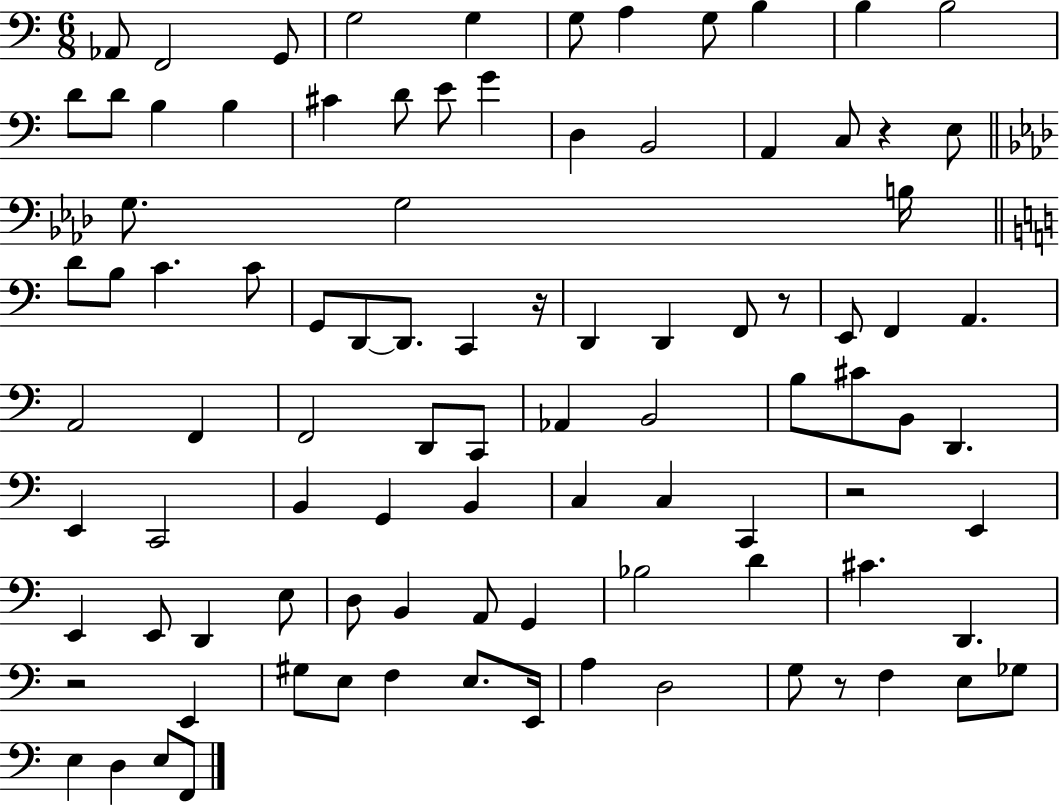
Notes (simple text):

Ab2/e F2/h G2/e G3/h G3/q G3/e A3/q G3/e B3/q B3/q B3/h D4/e D4/e B3/q B3/q C#4/q D4/e E4/e G4/q D3/q B2/h A2/q C3/e R/q E3/e G3/e. G3/h B3/s D4/e B3/e C4/q. C4/e G2/e D2/e D2/e. C2/q R/s D2/q D2/q F2/e R/e E2/e F2/q A2/q. A2/h F2/q F2/h D2/e C2/e Ab2/q B2/h B3/e C#4/e B2/e D2/q. E2/q C2/h B2/q G2/q B2/q C3/q C3/q C2/q R/h E2/q E2/q E2/e D2/q E3/e D3/e B2/q A2/e G2/q Bb3/h D4/q C#4/q. D2/q. R/h E2/q G#3/e E3/e F3/q E3/e. E2/s A3/q D3/h G3/e R/e F3/q E3/e Gb3/e E3/q D3/q E3/e F2/e